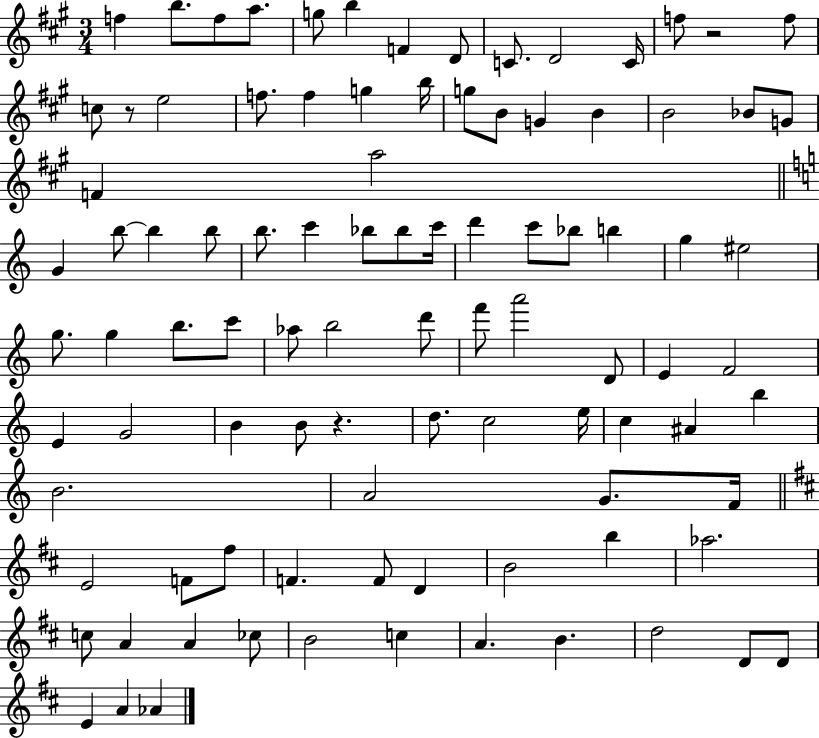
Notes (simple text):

F5/q B5/e. F5/e A5/e. G5/e B5/q F4/q D4/e C4/e. D4/h C4/s F5/e R/h F5/e C5/e R/e E5/h F5/e. F5/q G5/q B5/s G5/e B4/e G4/q B4/q B4/h Bb4/e G4/e F4/q A5/h G4/q B5/e B5/q B5/e B5/e. C6/q Bb5/e Bb5/e C6/s D6/q C6/e Bb5/e B5/q G5/q E#5/h G5/e. G5/q B5/e. C6/e Ab5/e B5/h D6/e F6/e A6/h D4/e E4/q F4/h E4/q G4/h B4/q B4/e R/q. D5/e. C5/h E5/s C5/q A#4/q B5/q B4/h. A4/h G4/e. F4/s E4/h F4/e F#5/e F4/q. F4/e D4/q B4/h B5/q Ab5/h. C5/e A4/q A4/q Cb5/e B4/h C5/q A4/q. B4/q. D5/h D4/e D4/e E4/q A4/q Ab4/q